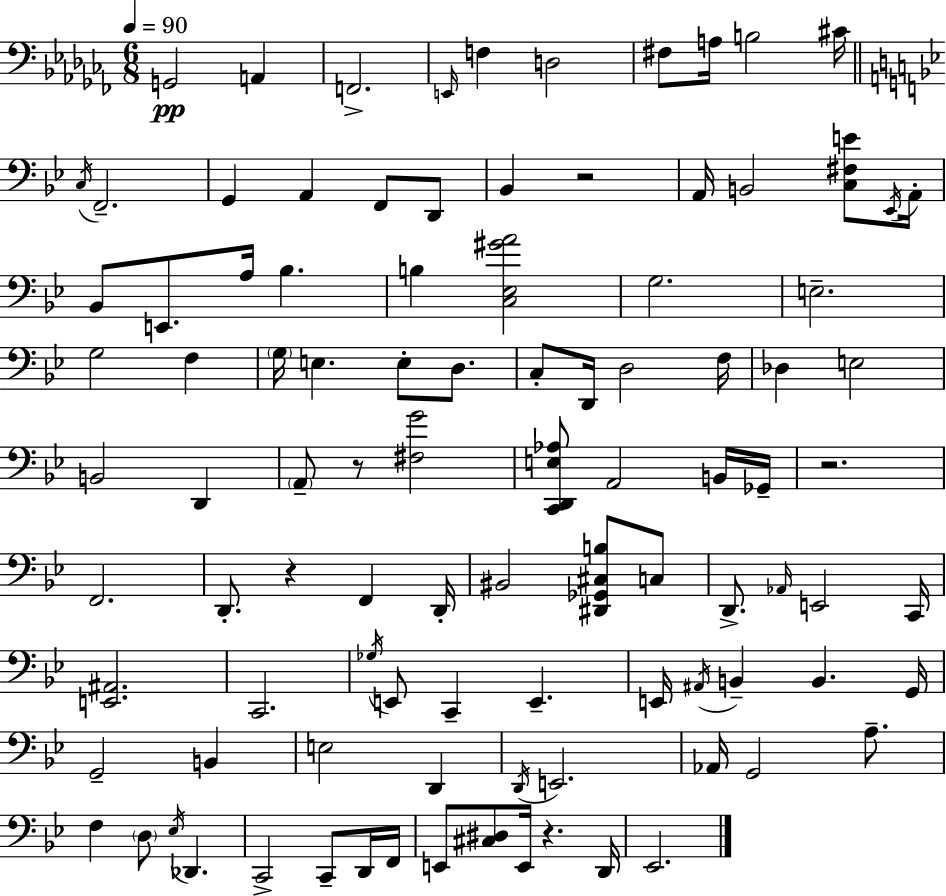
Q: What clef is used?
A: bass